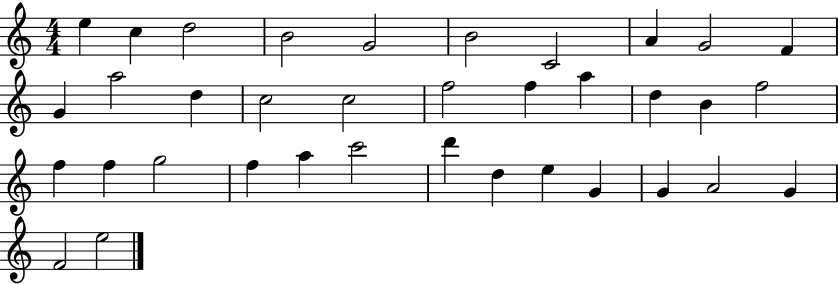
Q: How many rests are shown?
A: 0